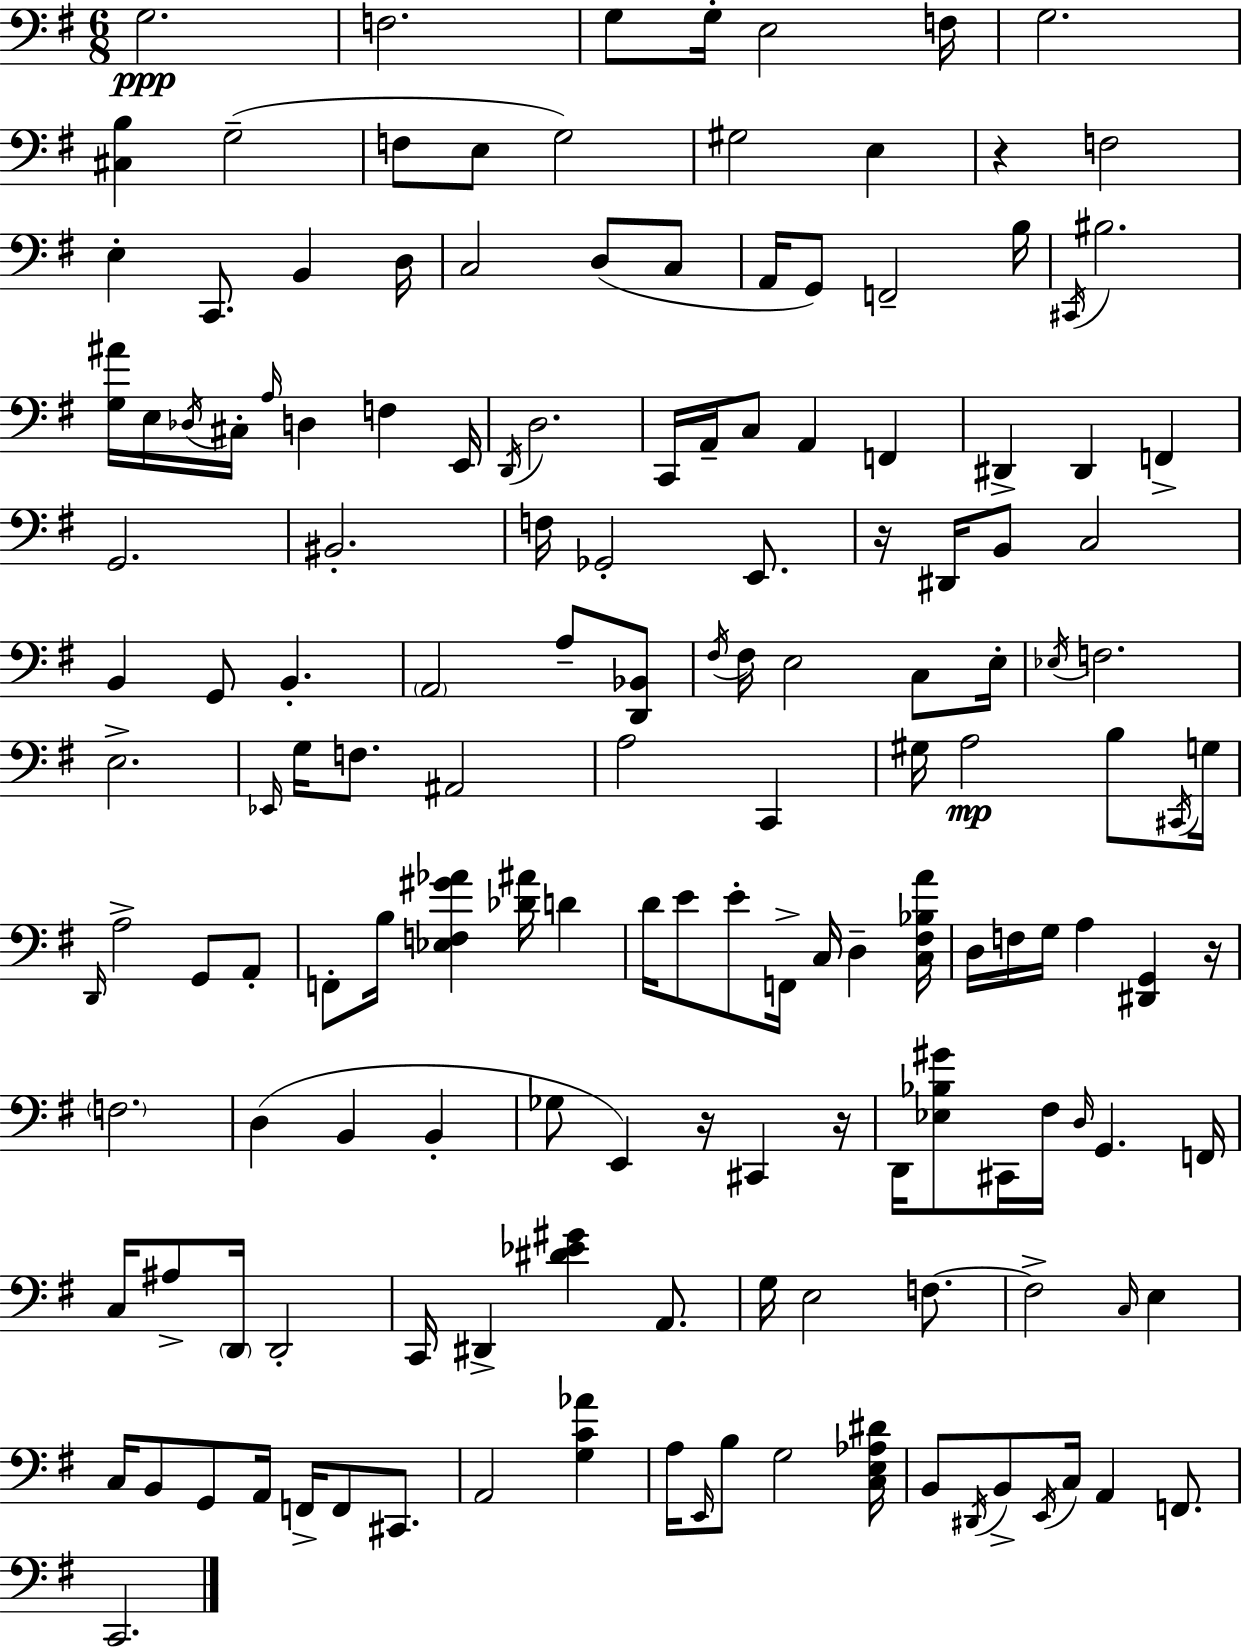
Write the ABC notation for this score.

X:1
T:
M:6/8
L:1/8
K:Em clef=bass
!ppp!G,6 | =F,6 | G, .G,/2 E,4 =F,/2 | G,6 |
[^C,B,]2 (!tenuto!G,4 | =F, E, G,4) | ^G,4 E,2 | z2 =F,4 |
.E,2 C,,3/2 B,,2 D,/2 | C,4 (D, C, | A,,/2 G,,) !tenuto!=F,,4 B,/2 | {/^C,,/2} ^B,6 |
[G,^A]/2 E,/2 {/_D,/2} .^C,/2 {=A,/2} =D,2 =F,2 E,,/2 | {/D,,/2} D,6 | C,,/2 !tenuto!A,,/2 C, A,,2 =F,,2 | !accent!^D,,2 ^D,,2 !accent!=F,,2 |
G,,6 | .^B,,6 | =F,/2 ._G,,4 E,,3/2 | z/2 ^D,,/2 B,, C,4 |
B,,2 G,, .B,,3 | A,,4 !tenuto!A, [D,,_B,,] | {/F,/2} F,/2 E,4 C, .E,/2 | {/_E,/2} =F,6 |
!accent!E,6 | {_E,,/2} G,/2 =F,3/2 ^A,,4 | A,4 C,,2 | ^G,/2 !mp!A,4 B, {/^C,,/2} =G,/2 |
{D,,/2} !accent!A,4 G,, .A,, | .=F,, B,/2 [_E,=F,^G_A]2 [_D^A]/2 =D2 | D/2 E .E !accent!=F,,/2 C,/2 !tenuto!D,2 [C,^F,_B,A]/2 | D,/2 =F,/2 G,/2 A,2 [^D,,G,,]2 z/2 |
=F,6 | (D,2 B,,2 .B,,2 | _G, E,,2) z/2 ^C,,2 z/2 | D,,/2 [_E,_B,^G] ^C,,/2 F,/2 {D,/2} =G,,3 =F,,/2 |
C,/2 !accent!^A, D,,/2 .D,,4 | C,,/2 !accent!^D,,2 [^D_E^G]2 A,,3/2 | G,/2 E,4 =F,3/2- | !accent!=F,4 {C,/2} E,2 |
C,/2 B,, G,, A,,/2 !accent!=F,,/2 =F,, ^C,,3/2 | A,,4 [G,C_A]2 | A,/2 {E,,/2} B, G,4 [C,E,_A,^D]/2 | B,, {/^D,,/2} !accent!B,, {/E,,/2} C,/2 A,,2 =F,,3/2 |
C,,6 |]